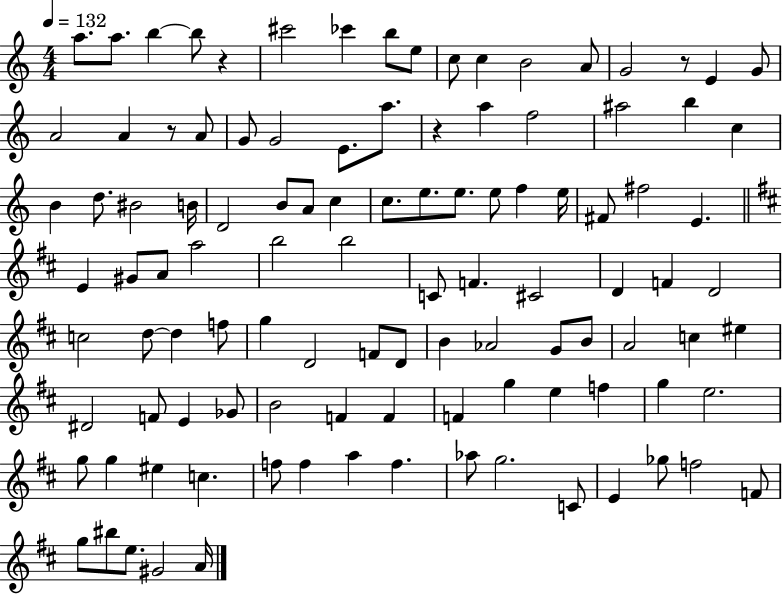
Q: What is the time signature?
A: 4/4